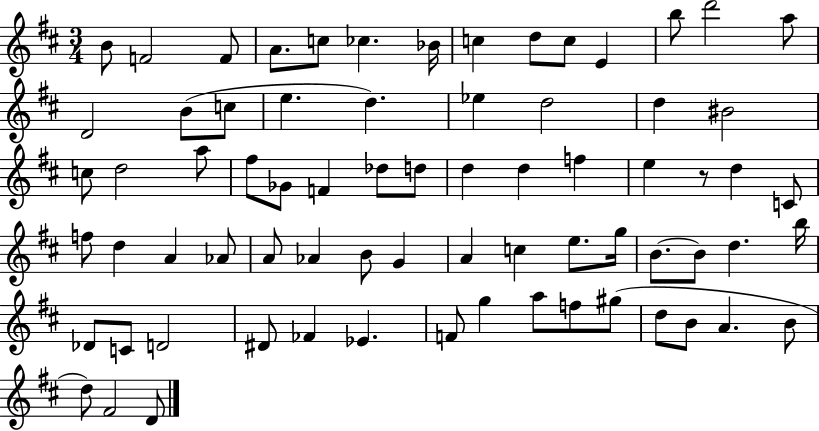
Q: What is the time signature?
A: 3/4